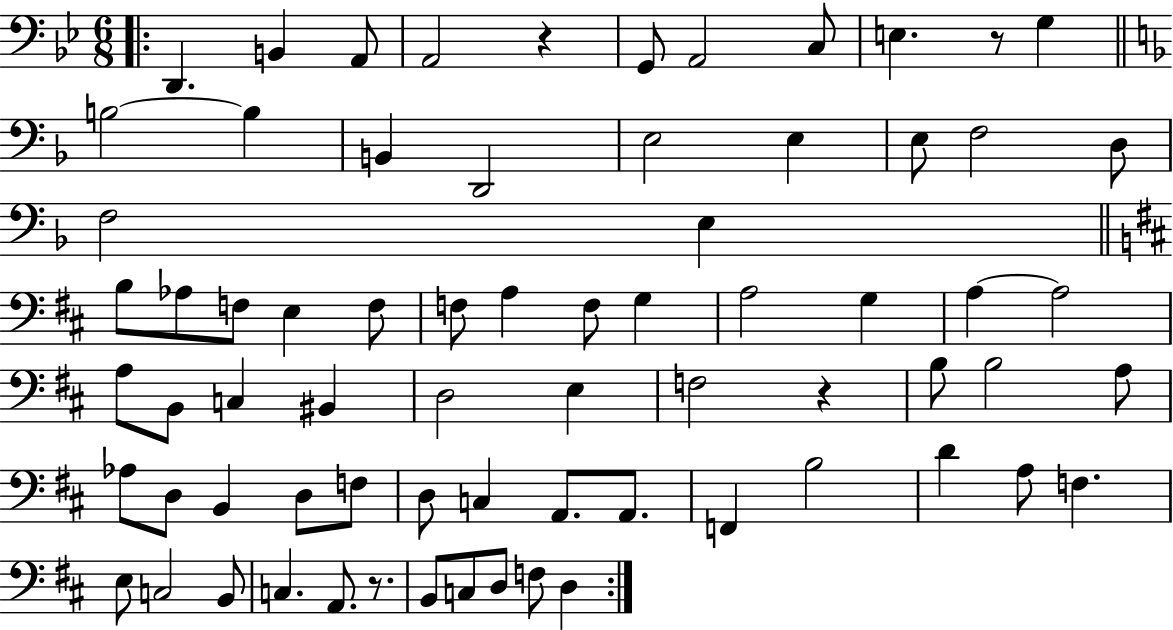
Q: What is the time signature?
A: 6/8